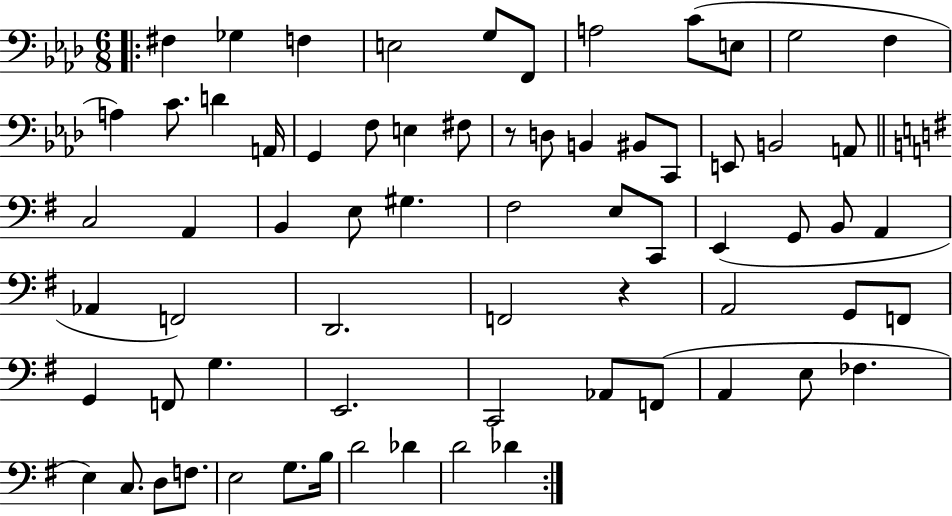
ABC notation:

X:1
T:
M:6/8
L:1/8
K:Ab clef=bass
|: ^F,2 _G,2 =F,2 | =E,4 G, F,, | =A,4 (C =E, | G,4 F,2 |
=A,2) C3/2 =D2 =A,,/2 | G,,2 F, =E,2 ^F, | z =D, =B,,2 ^B,, C,, | =E,, =B,,4 =A,, ||
K:G clef=bass
C,4 A,,2 | B,,2 E, ^G,3 | F,4 E, C,, | (E,,2 G,, B,, A,,2 |
_A,,2 =F,,4) | D,,6 | =F,,4 z2 | A,,4 G,, =F,, |
G,,2 =F,, G,3 | E,,6 | C,,4 _A,, (=F,, | A,,2 E, _F,3 |
E,2) C,3/2 D, =F,3/2 | E,4 G,3/2 B,/2 | D4 _D2 | D4 _D2 :|